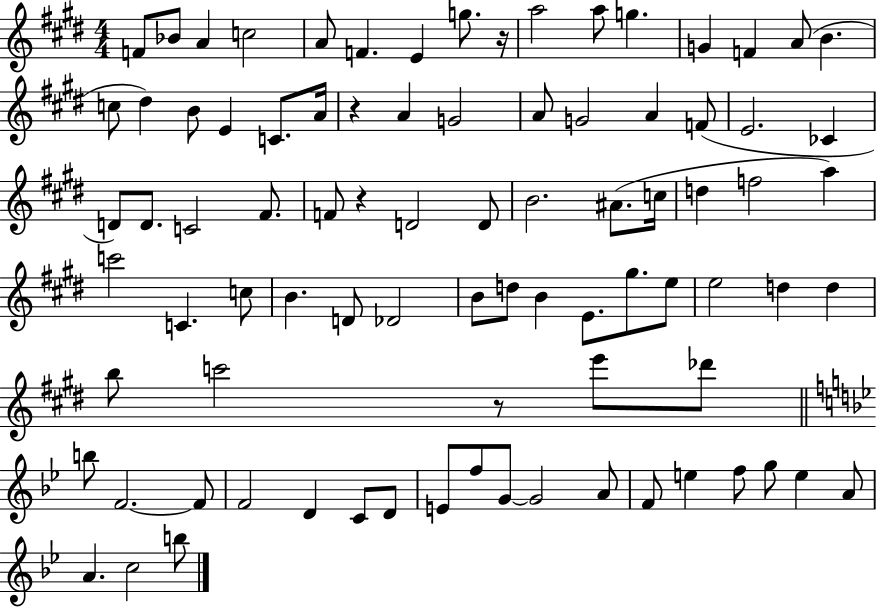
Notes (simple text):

F4/e Bb4/e A4/q C5/h A4/e F4/q. E4/q G5/e. R/s A5/h A5/e G5/q. G4/q F4/q A4/e B4/q. C5/e D#5/q B4/e E4/q C4/e. A4/s R/q A4/q G4/h A4/e G4/h A4/q F4/e E4/h. Cb4/q D4/e D4/e. C4/h F#4/e. F4/e R/q D4/h D4/e B4/h. A#4/e. C5/s D5/q F5/h A5/q C6/h C4/q. C5/e B4/q. D4/e Db4/h B4/e D5/e B4/q E4/e. G#5/e. E5/e E5/h D5/q D5/q B5/e C6/h R/e E6/e Db6/e B5/e F4/h. F4/e F4/h D4/q C4/e D4/e E4/e F5/e G4/e G4/h A4/e F4/e E5/q F5/e G5/e E5/q A4/e A4/q. C5/h B5/e